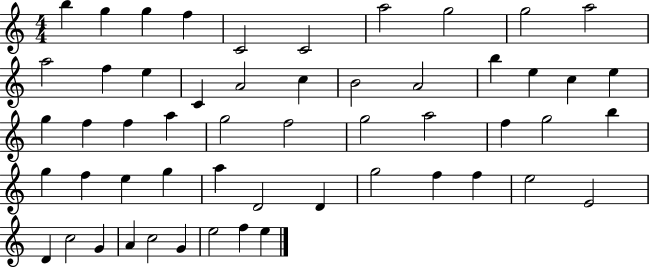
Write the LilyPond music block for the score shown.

{
  \clef treble
  \numericTimeSignature
  \time 4/4
  \key c \major
  b''4 g''4 g''4 f''4 | c'2 c'2 | a''2 g''2 | g''2 a''2 | \break a''2 f''4 e''4 | c'4 a'2 c''4 | b'2 a'2 | b''4 e''4 c''4 e''4 | \break g''4 f''4 f''4 a''4 | g''2 f''2 | g''2 a''2 | f''4 g''2 b''4 | \break g''4 f''4 e''4 g''4 | a''4 d'2 d'4 | g''2 f''4 f''4 | e''2 e'2 | \break d'4 c''2 g'4 | a'4 c''2 g'4 | e''2 f''4 e''4 | \bar "|."
}